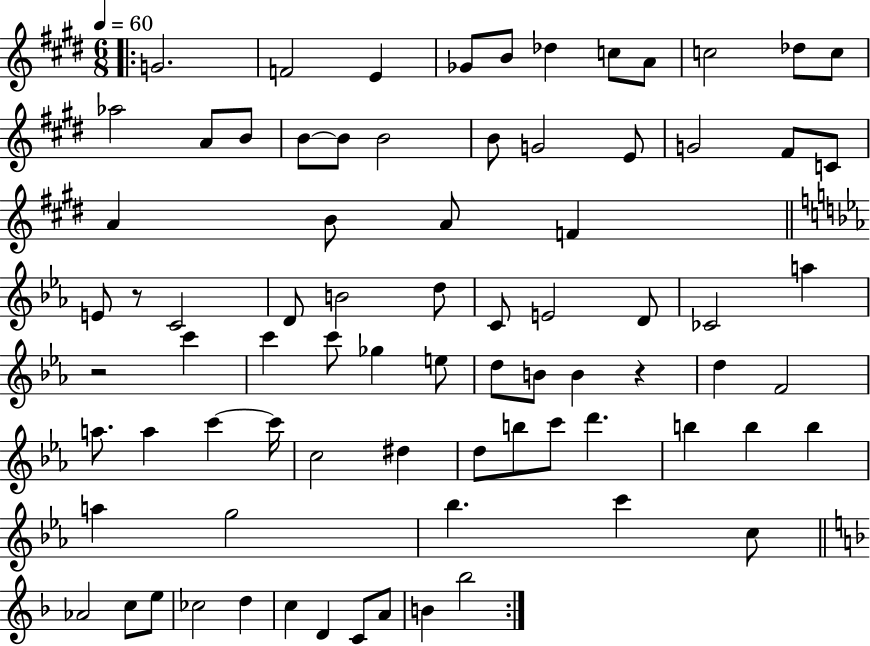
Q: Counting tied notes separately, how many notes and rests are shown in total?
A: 79